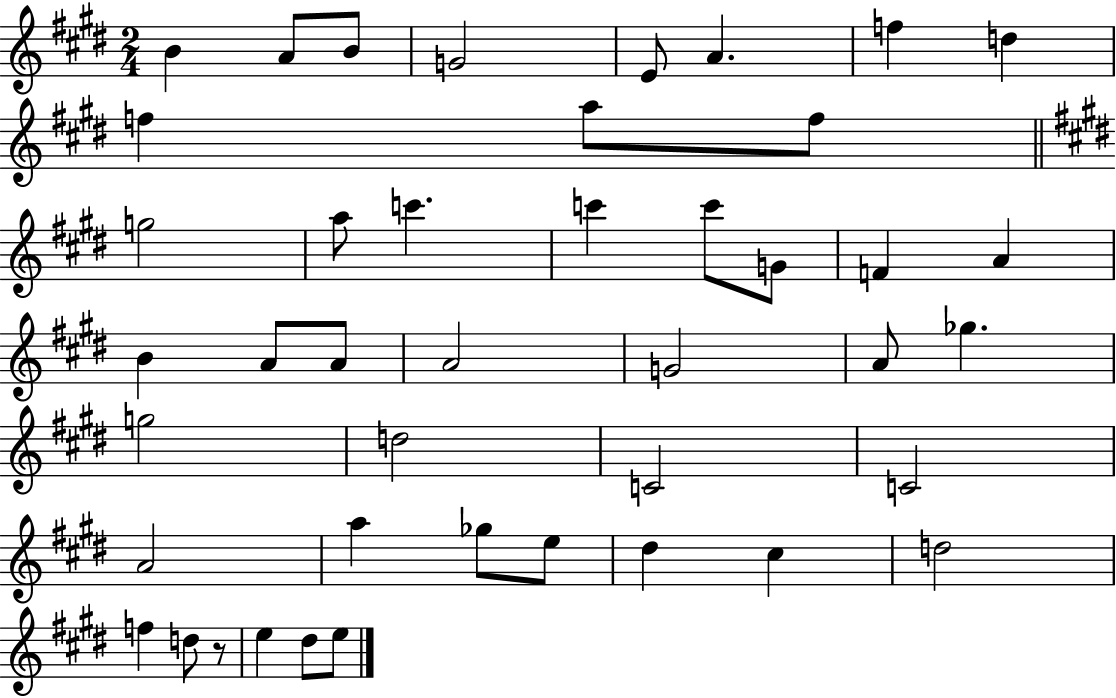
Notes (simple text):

B4/q A4/e B4/e G4/h E4/e A4/q. F5/q D5/q F5/q A5/e F5/e G5/h A5/e C6/q. C6/q C6/e G4/e F4/q A4/q B4/q A4/e A4/e A4/h G4/h A4/e Gb5/q. G5/h D5/h C4/h C4/h A4/h A5/q Gb5/e E5/e D#5/q C#5/q D5/h F5/q D5/e R/e E5/q D#5/e E5/e